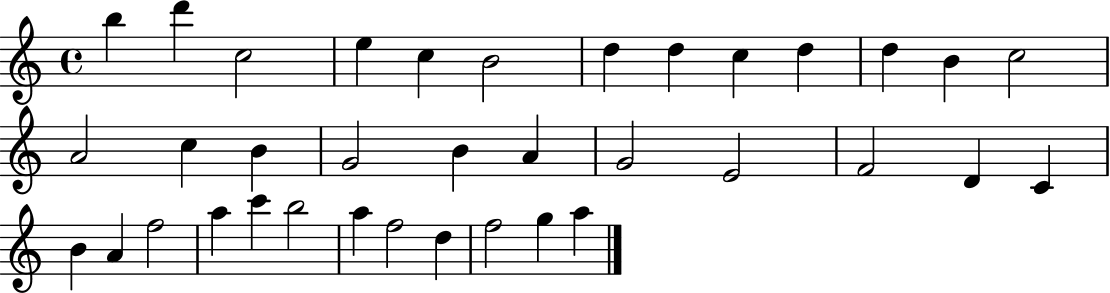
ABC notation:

X:1
T:
M:C
L:1/8
K:C
b2 d'2 c4 | e2 c2 B4 | d2 d2 c2 d2 | d2 B2 c4 |
A4 c2 B2 | G4 B2 A2 | G4 E4 | F4 D2 C2 |
B2 A2 f4 | a2 c'2 b4 | a2 f4 d2 | f4 g2 a2 |]